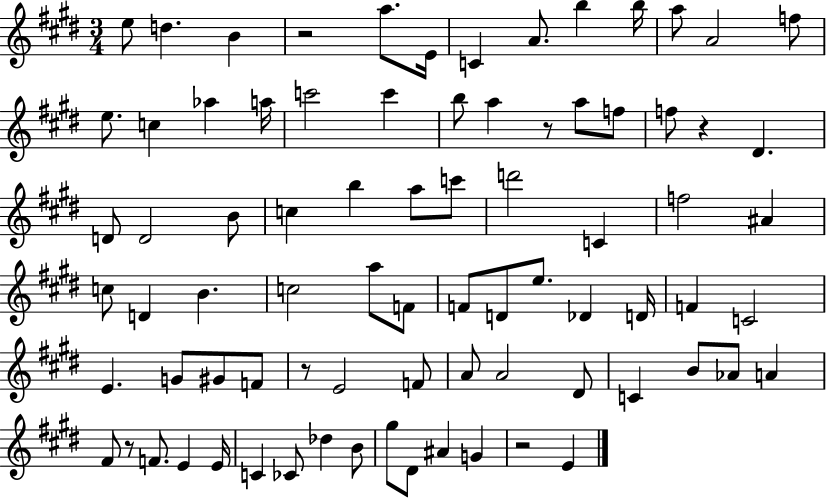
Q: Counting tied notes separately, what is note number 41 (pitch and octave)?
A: F4